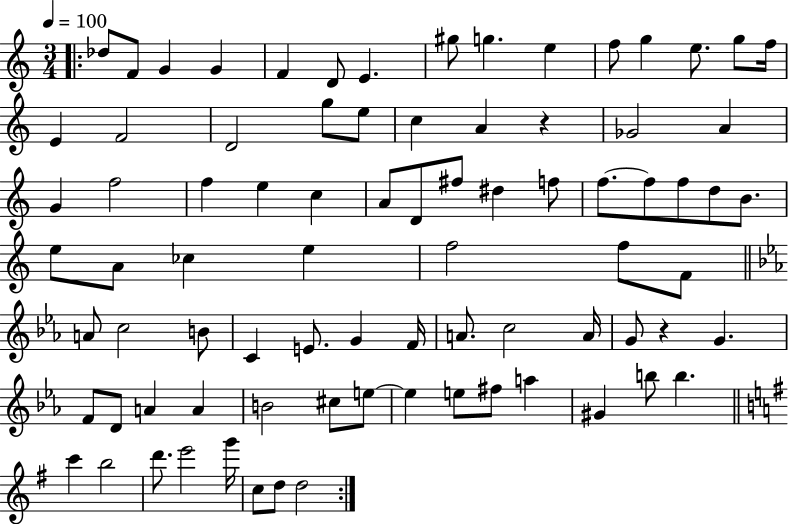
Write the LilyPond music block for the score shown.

{
  \clef treble
  \numericTimeSignature
  \time 3/4
  \key c \major
  \tempo 4 = 100
  \repeat volta 2 { \bar ".|:" des''8 f'8 g'4 g'4 | f'4 d'8 e'4. | gis''8 g''4. e''4 | f''8 g''4 e''8. g''8 f''16 | \break e'4 f'2 | d'2 g''8 e''8 | c''4 a'4 r4 | ges'2 a'4 | \break g'4 f''2 | f''4 e''4 c''4 | a'8 d'8 fis''8 dis''4 f''8 | f''8.~ f''8 f''8 d''8 b'8. | \break e''8 a'8 ces''4 e''4 | f''2 f''8 f'8 | \bar "||" \break \key ees \major a'8 c''2 b'8 | c'4 e'8. g'4 f'16 | a'8. c''2 a'16 | g'8 r4 g'4. | \break f'8 d'8 a'4 a'4 | b'2 cis''8 e''8~ | e''4 e''8 fis''8 a''4 | gis'4 b''8 b''4. | \break \bar "||" \break \key e \minor c'''4 b''2 | d'''8. e'''2 g'''16 | c''8 d''8 d''2 | }
}